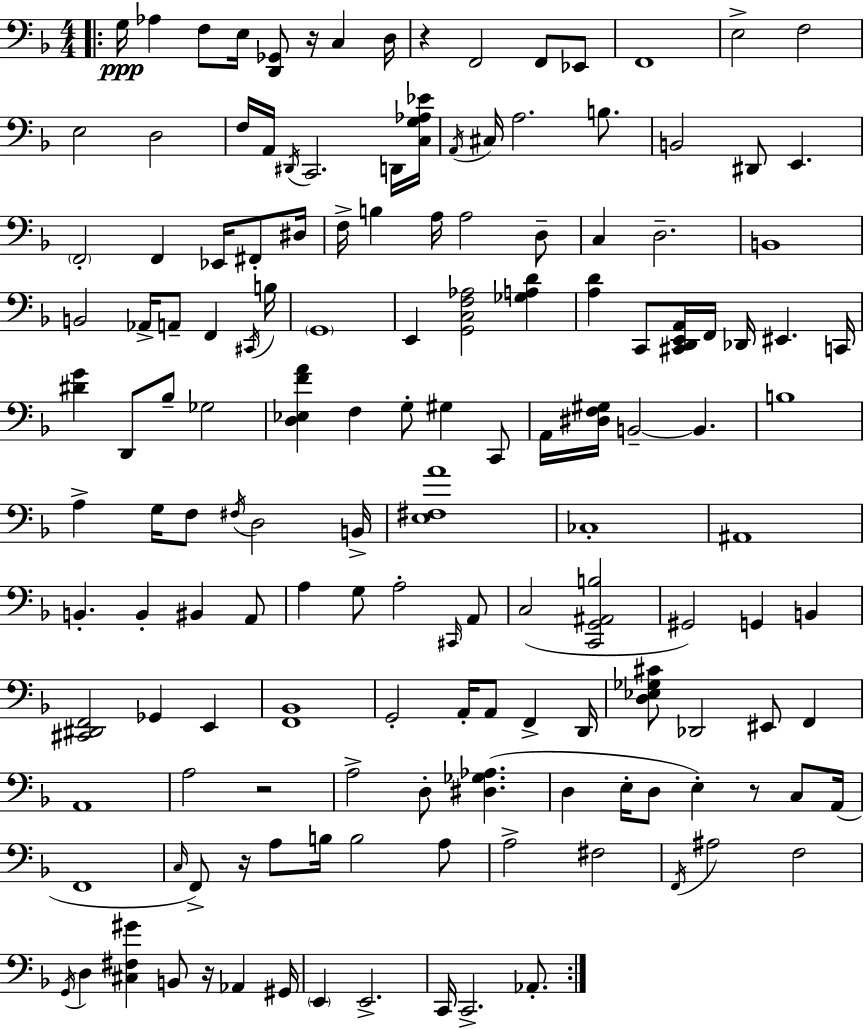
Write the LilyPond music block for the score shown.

{
  \clef bass
  \numericTimeSignature
  \time 4/4
  \key d \minor
  \repeat volta 2 { \bar ".|:" g16\ppp aes4 f8 e16 <d, ges,>8 r16 c4 d16 | r4 f,2 f,8 ees,8 | f,1 | e2-> f2 | \break e2 d2 | f16 a,16 \acciaccatura { dis,16 } c,2. d,16 <c g aes ees'>16 | \acciaccatura { a,16 } cis16 a2. b8. | b,2 dis,8 e,4. | \break \parenthesize f,2-. f,4 ees,16 fis,8-. dis16 | f16-> b4 a16 a2 d8-- | c4 d2.-- | b,1 | \break b,2 aes,16-> a,8-- f,4 \acciaccatura { cis,16 } b16 | \parenthesize g,1 | e,4 <g, c f aes>2 <ges a d'>4 | <a d'>4 c,8 <cis, d, e, a,>16 f,16 des,16 eis,4. c,16 | \break <dis' g'>4 d,8 bes8-- ges2 | <d ees f' a'>4 f4 g8-. gis4 c,8 | a,16 <dis f gis>16 b,2--~ b,4. | b1 | \break a4-> g16 f8 \acciaccatura { fis16 } d2 b,16-> | <e fis a'>1 | ces1-. | ais,1 | \break b,4.-. b,4-. bis,4 a,8 | a4 g8 a2-. \grace { cis,16 } a,8 | c2( <c, g, ais, b>2 | gis,2) g,4 b,4 | \break <cis, dis, f,>2 ges,4 e,4 | <f, bes,>1 | g,2-. a,16-. a,8 f,4-> d,16 | <d ees ges cis'>8 des,2 eis,8 f,4 | \break a,1 | a2 r2 | a2-> d8-. <dis ges aes>4.( | d4 e16-. d8 e4-.) r8 c8 a,16( | \break f,1 | \grace { c16 }) f,8-> r16 a8 b16 b2 a8 | a2-> fis2 | \acciaccatura { f,16 } ais2 f2 | \break \acciaccatura { g,16 } d4 <cis fis gis'>4 b,8 r16 aes,4 gis,16 | \parenthesize e,4 e,2.-> | c,16 c,2.-> aes,8.-. | }
}